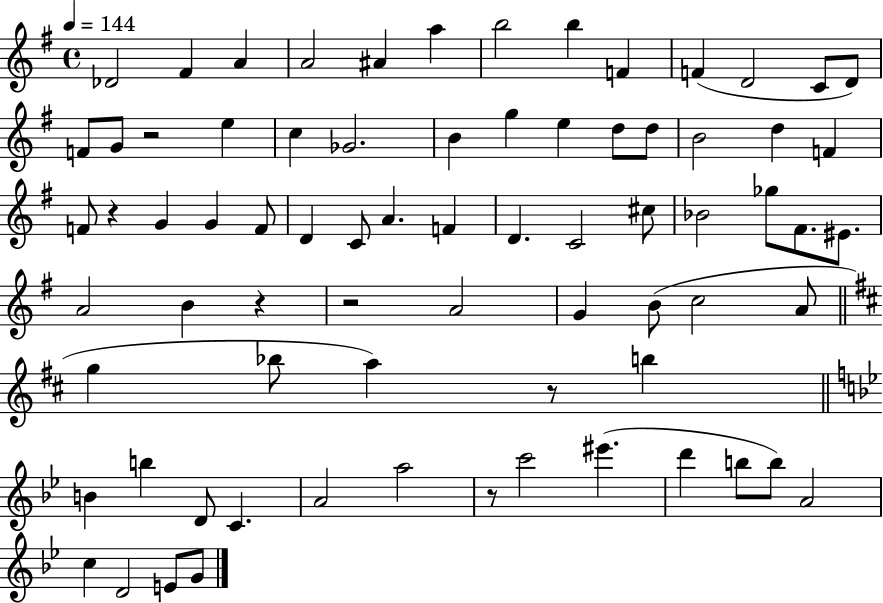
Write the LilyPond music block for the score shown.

{
  \clef treble
  \time 4/4
  \defaultTimeSignature
  \key g \major
  \tempo 4 = 144
  des'2 fis'4 a'4 | a'2 ais'4 a''4 | b''2 b''4 f'4 | f'4( d'2 c'8 d'8) | \break f'8 g'8 r2 e''4 | c''4 ges'2. | b'4 g''4 e''4 d''8 d''8 | b'2 d''4 f'4 | \break f'8 r4 g'4 g'4 f'8 | d'4 c'8 a'4. f'4 | d'4. c'2 cis''8 | bes'2 ges''8 fis'8. eis'8. | \break a'2 b'4 r4 | r2 a'2 | g'4 b'8( c''2 a'8 | \bar "||" \break \key d \major g''4 bes''8 a''4) r8 b''4 | \bar "||" \break \key bes \major b'4 b''4 d'8 c'4. | a'2 a''2 | r8 c'''2 eis'''4.( | d'''4 b''8 b''8) a'2 | \break c''4 d'2 e'8 g'8 | \bar "|."
}